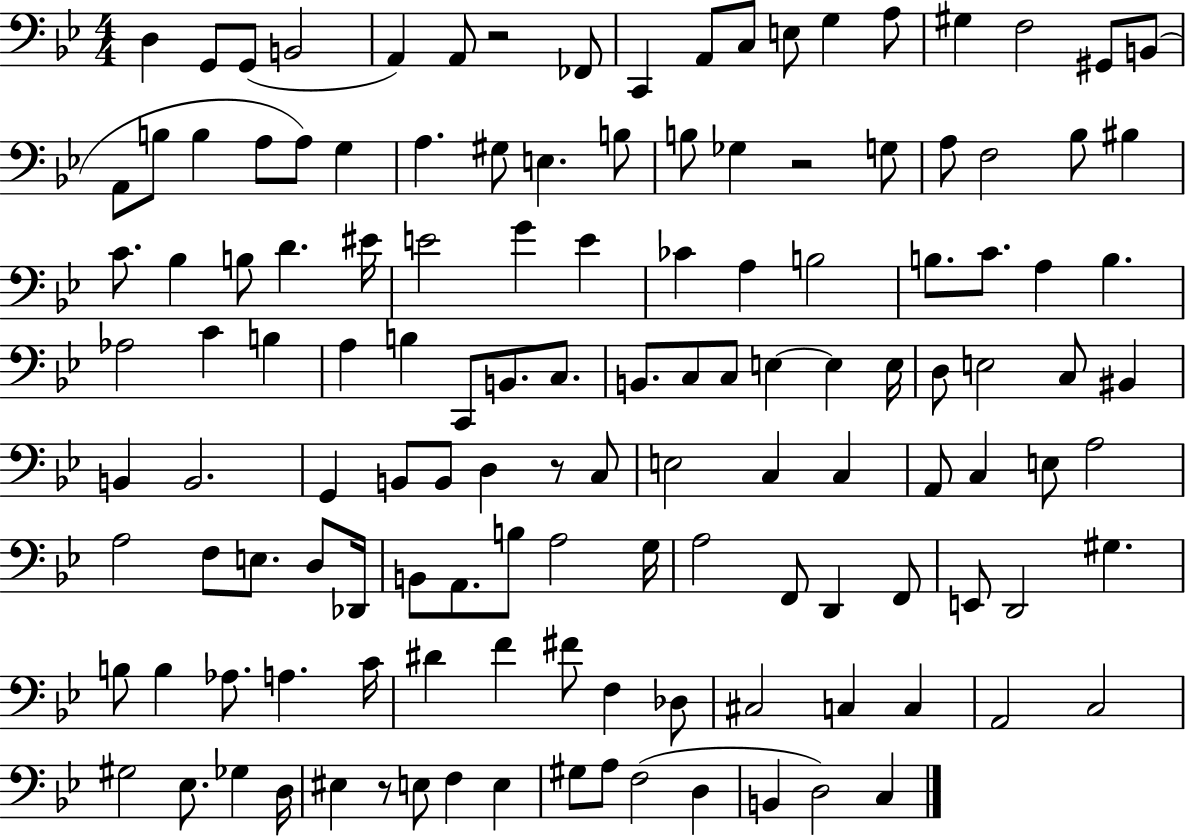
{
  \clef bass
  \numericTimeSignature
  \time 4/4
  \key bes \major
  d4 g,8 g,8( b,2 | a,4) a,8 r2 fes,8 | c,4 a,8 c8 e8 g4 a8 | gis4 f2 gis,8 b,8( | \break a,8 b8 b4 a8 a8) g4 | a4. gis8 e4. b8 | b8 ges4 r2 g8 | a8 f2 bes8 bis4 | \break c'8. bes4 b8 d'4. eis'16 | e'2 g'4 e'4 | ces'4 a4 b2 | b8. c'8. a4 b4. | \break aes2 c'4 b4 | a4 b4 c,8 b,8. c8. | b,8. c8 c8 e4~ e4 e16 | d8 e2 c8 bis,4 | \break b,4 b,2. | g,4 b,8 b,8 d4 r8 c8 | e2 c4 c4 | a,8 c4 e8 a2 | \break a2 f8 e8. d8 des,16 | b,8 a,8. b8 a2 g16 | a2 f,8 d,4 f,8 | e,8 d,2 gis4. | \break b8 b4 aes8. a4. c'16 | dis'4 f'4 fis'8 f4 des8 | cis2 c4 c4 | a,2 c2 | \break gis2 ees8. ges4 d16 | eis4 r8 e8 f4 e4 | gis8 a8 f2( d4 | b,4 d2) c4 | \break \bar "|."
}